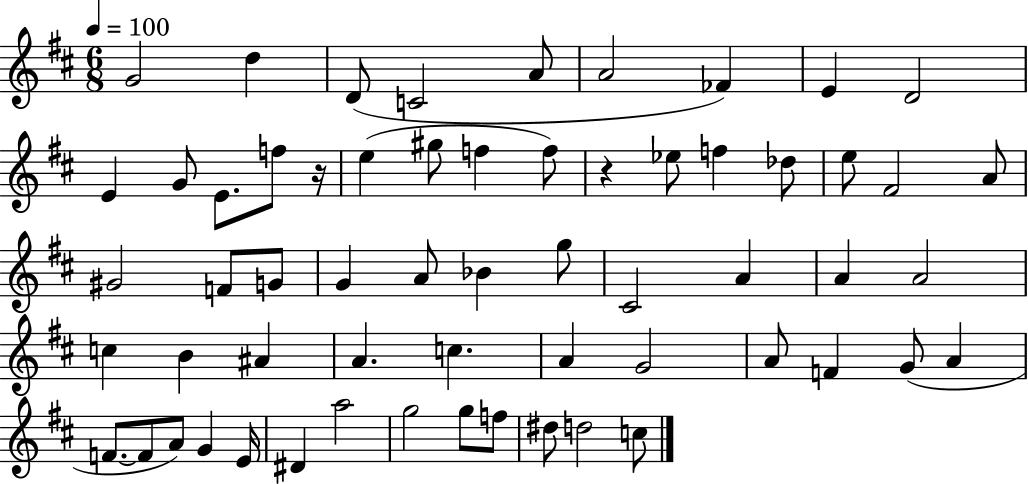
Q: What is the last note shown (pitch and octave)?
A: C5